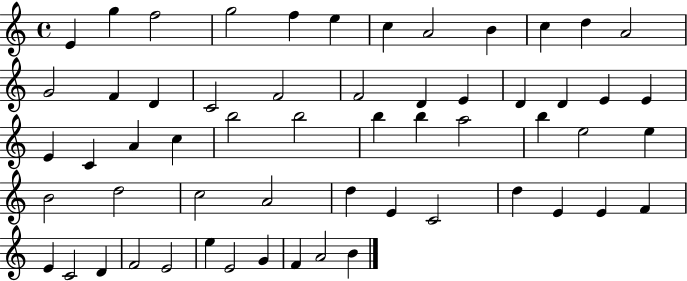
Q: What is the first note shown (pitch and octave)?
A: E4